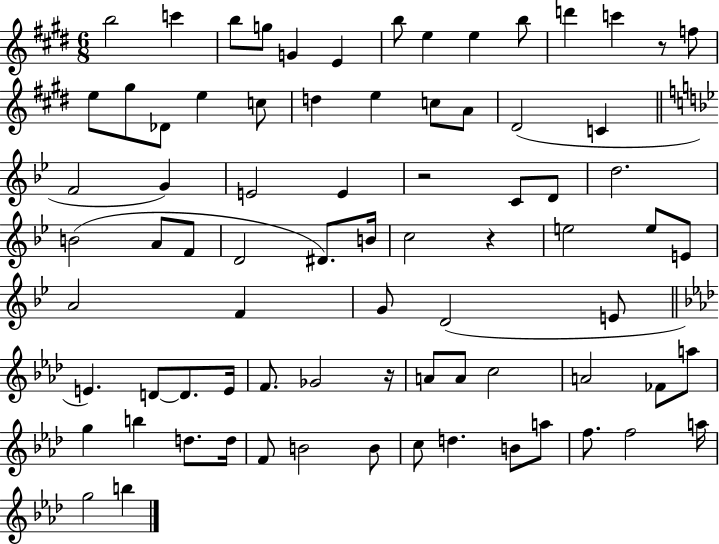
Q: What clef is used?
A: treble